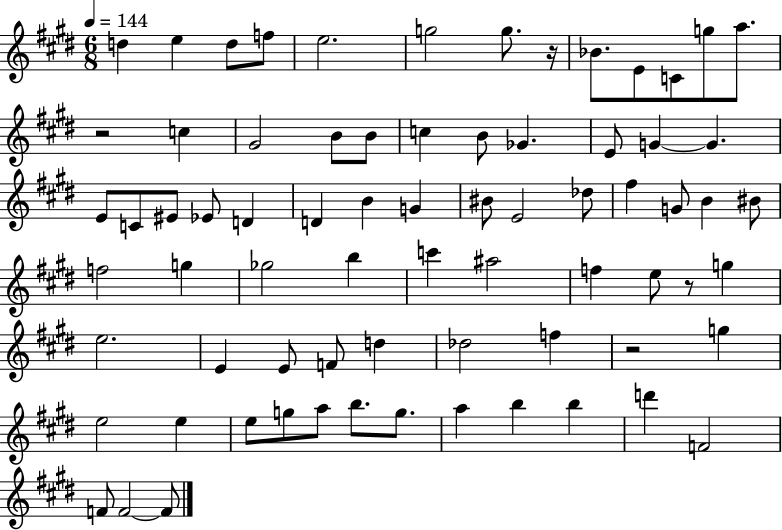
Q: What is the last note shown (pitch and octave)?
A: F4